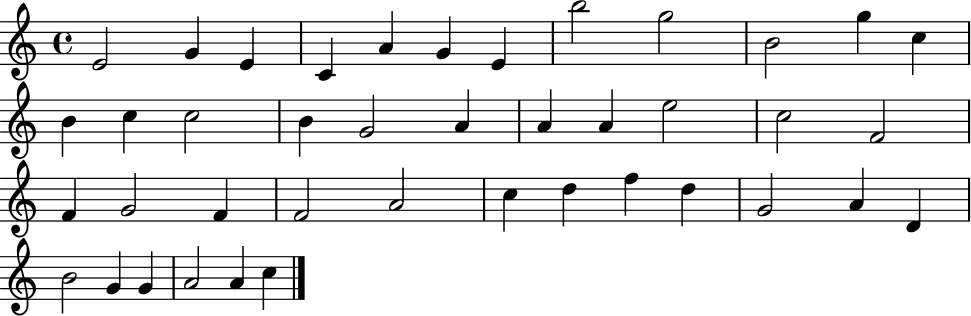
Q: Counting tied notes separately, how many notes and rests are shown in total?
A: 41